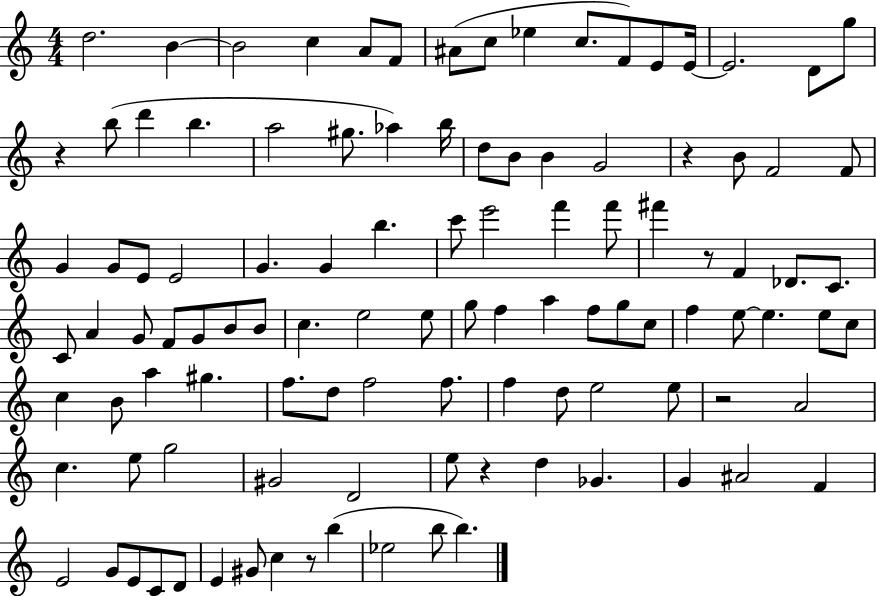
X:1
T:
M:4/4
L:1/8
K:C
d6 B2- | B4 c2 A F | (^A c _e2 c3/2 F) =E =E/2- | E6 D g |
z2 (b d'2 b3 | a4 ^g3/2 _a2) b/2 | d B B2 G4 | z2 B F4 F |
G2 G E E4 | G3 G2 b3 | c' e'4 f'2 f' | ^f'2 z =F2 _D3/2 C3/2 |
C A2 G F G B B | c3 e4 e | g f2 a2 f g c | f2 e- e3 e c |
c2 B a2 ^g3 | f3/2 d f4 f3/2 | f2 d e4 e | z4 A4 |
c3 e g4 | ^G4 D4 | e z2 d2 _G3 | G2 ^A4 F2 |
E4 G E C D | E2 ^G c2 z (b2 | _e4 b b3) |]